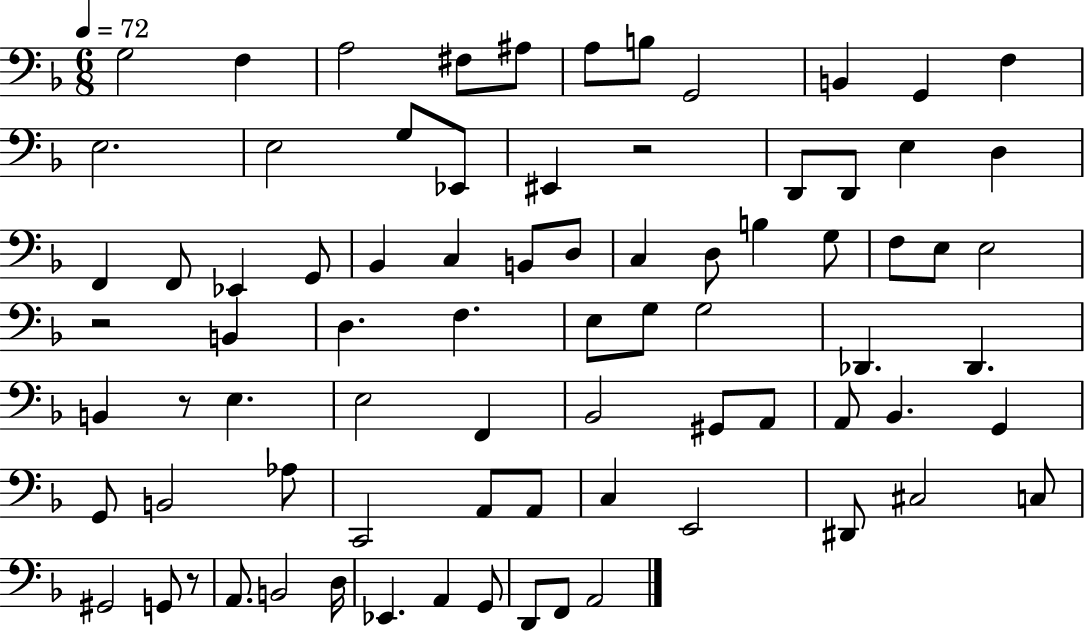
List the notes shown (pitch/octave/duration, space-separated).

G3/h F3/q A3/h F#3/e A#3/e A3/e B3/e G2/h B2/q G2/q F3/q E3/h. E3/h G3/e Eb2/e E#2/q R/h D2/e D2/e E3/q D3/q F2/q F2/e Eb2/q G2/e Bb2/q C3/q B2/e D3/e C3/q D3/e B3/q G3/e F3/e E3/e E3/h R/h B2/q D3/q. F3/q. E3/e G3/e G3/h Db2/q. Db2/q. B2/q R/e E3/q. E3/h F2/q Bb2/h G#2/e A2/e A2/e Bb2/q. G2/q G2/e B2/h Ab3/e C2/h A2/e A2/e C3/q E2/h D#2/e C#3/h C3/e G#2/h G2/e R/e A2/e. B2/h D3/s Eb2/q. A2/q G2/e D2/e F2/e A2/h